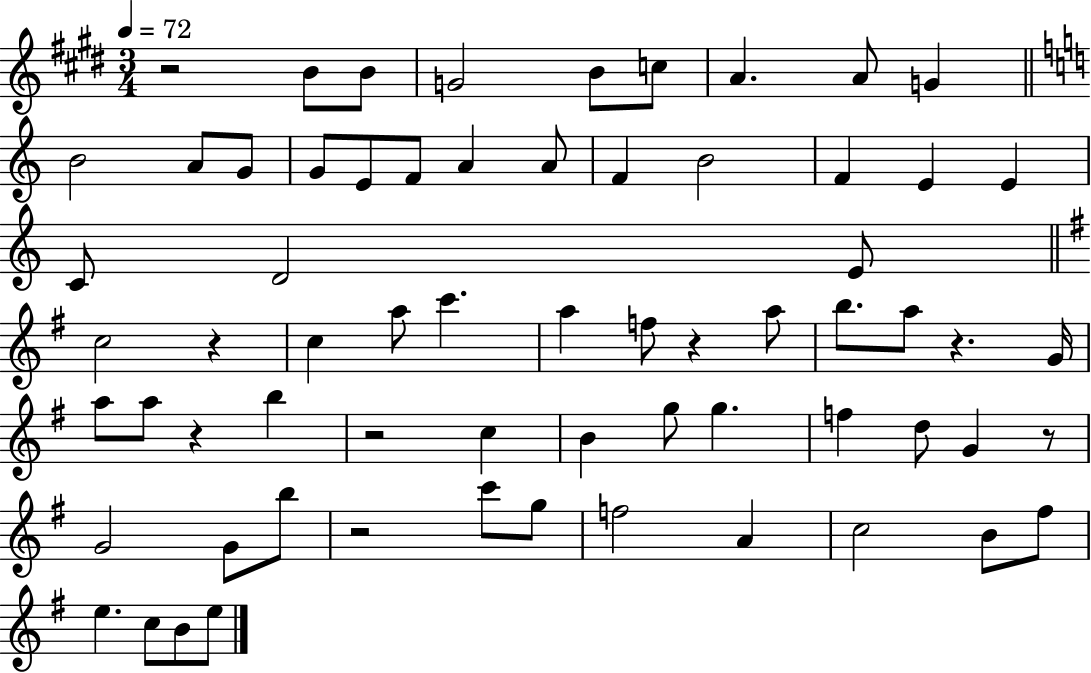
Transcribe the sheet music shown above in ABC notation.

X:1
T:
M:3/4
L:1/8
Q:1/4=72
K:E
z4 B B | =G4 B =c | A3 A =G2 ||
K:C
B4 A G | G E F A2 A | F2 B4 | F2 E2 E2 |
C D4 E ||
K:G
c4 z2 | c2 a c'3 | a2 =f z2 a | b3/2 a z3 G/2 |
a a z2 b2 | z4 c2 | B2 g g3 | =f2 d G2 z |
G4 G b | z4 c' g | =f4 A2 | c4 B f |
e3 c B e |]